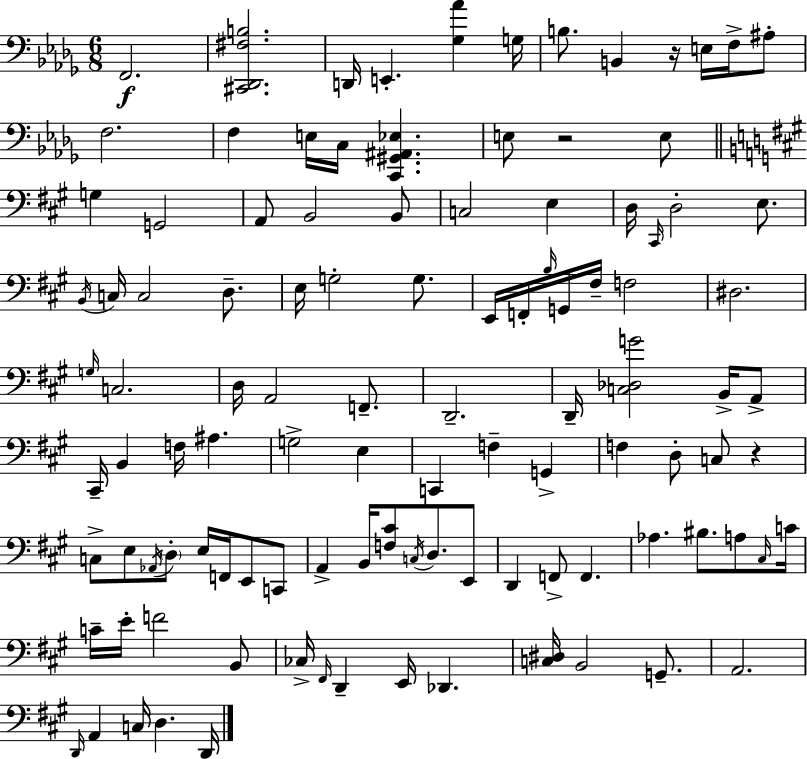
{
  \clef bass
  \numericTimeSignature
  \time 6/8
  \key bes \minor
  f,2.\f | <cis, des, fis b>2. | d,16 e,4.-. <ges aes'>4 g16 | b8. b,4 r16 e16 f16-> ais8-. | \break f2. | f4 e16 c16 <c, gis, ais, ees>4. | e8 r2 e8 | \bar "||" \break \key a \major g4 g,2 | a,8 b,2 b,8 | c2 e4 | d16 \grace { cis,16 } d2-. e8. | \break \acciaccatura { b,16 } c16 c2 d8.-- | e16 g2-. g8. | e,16 f,16-. \grace { b16 } g,16 fis16-- f2 | dis2. | \break \grace { g16 } c2. | d16 a,2 f,8.-- | d,2.-- | d,16-- <c des g'>2 b,16-> a,8-> | \break cis,16-- b,4 f16 ais4. | g2-> e4 | c,4 f4-- g,4-> | f4 d8-. c8 r4 | \break c8-> e8 \acciaccatura { aes,16 } \parenthesize d8-. e16 f,16 e,8 c,8 | a,4-> b,16 <f cis'>8 \acciaccatura { c16 } d8. e,8 | d,4 f,8-> f,4. | aes4. bis8. a8 \grace { cis16 } c'16 | \break c'16-- e'16-. f'2 b,8 | ces16-> \grace { fis,16 } d,4-- e,16 des,4. | <c dis>16 b,2 g,8.-- | a,2. | \break \grace { d,16 } a,4 c16 d4. d,16 | \bar "|."
}